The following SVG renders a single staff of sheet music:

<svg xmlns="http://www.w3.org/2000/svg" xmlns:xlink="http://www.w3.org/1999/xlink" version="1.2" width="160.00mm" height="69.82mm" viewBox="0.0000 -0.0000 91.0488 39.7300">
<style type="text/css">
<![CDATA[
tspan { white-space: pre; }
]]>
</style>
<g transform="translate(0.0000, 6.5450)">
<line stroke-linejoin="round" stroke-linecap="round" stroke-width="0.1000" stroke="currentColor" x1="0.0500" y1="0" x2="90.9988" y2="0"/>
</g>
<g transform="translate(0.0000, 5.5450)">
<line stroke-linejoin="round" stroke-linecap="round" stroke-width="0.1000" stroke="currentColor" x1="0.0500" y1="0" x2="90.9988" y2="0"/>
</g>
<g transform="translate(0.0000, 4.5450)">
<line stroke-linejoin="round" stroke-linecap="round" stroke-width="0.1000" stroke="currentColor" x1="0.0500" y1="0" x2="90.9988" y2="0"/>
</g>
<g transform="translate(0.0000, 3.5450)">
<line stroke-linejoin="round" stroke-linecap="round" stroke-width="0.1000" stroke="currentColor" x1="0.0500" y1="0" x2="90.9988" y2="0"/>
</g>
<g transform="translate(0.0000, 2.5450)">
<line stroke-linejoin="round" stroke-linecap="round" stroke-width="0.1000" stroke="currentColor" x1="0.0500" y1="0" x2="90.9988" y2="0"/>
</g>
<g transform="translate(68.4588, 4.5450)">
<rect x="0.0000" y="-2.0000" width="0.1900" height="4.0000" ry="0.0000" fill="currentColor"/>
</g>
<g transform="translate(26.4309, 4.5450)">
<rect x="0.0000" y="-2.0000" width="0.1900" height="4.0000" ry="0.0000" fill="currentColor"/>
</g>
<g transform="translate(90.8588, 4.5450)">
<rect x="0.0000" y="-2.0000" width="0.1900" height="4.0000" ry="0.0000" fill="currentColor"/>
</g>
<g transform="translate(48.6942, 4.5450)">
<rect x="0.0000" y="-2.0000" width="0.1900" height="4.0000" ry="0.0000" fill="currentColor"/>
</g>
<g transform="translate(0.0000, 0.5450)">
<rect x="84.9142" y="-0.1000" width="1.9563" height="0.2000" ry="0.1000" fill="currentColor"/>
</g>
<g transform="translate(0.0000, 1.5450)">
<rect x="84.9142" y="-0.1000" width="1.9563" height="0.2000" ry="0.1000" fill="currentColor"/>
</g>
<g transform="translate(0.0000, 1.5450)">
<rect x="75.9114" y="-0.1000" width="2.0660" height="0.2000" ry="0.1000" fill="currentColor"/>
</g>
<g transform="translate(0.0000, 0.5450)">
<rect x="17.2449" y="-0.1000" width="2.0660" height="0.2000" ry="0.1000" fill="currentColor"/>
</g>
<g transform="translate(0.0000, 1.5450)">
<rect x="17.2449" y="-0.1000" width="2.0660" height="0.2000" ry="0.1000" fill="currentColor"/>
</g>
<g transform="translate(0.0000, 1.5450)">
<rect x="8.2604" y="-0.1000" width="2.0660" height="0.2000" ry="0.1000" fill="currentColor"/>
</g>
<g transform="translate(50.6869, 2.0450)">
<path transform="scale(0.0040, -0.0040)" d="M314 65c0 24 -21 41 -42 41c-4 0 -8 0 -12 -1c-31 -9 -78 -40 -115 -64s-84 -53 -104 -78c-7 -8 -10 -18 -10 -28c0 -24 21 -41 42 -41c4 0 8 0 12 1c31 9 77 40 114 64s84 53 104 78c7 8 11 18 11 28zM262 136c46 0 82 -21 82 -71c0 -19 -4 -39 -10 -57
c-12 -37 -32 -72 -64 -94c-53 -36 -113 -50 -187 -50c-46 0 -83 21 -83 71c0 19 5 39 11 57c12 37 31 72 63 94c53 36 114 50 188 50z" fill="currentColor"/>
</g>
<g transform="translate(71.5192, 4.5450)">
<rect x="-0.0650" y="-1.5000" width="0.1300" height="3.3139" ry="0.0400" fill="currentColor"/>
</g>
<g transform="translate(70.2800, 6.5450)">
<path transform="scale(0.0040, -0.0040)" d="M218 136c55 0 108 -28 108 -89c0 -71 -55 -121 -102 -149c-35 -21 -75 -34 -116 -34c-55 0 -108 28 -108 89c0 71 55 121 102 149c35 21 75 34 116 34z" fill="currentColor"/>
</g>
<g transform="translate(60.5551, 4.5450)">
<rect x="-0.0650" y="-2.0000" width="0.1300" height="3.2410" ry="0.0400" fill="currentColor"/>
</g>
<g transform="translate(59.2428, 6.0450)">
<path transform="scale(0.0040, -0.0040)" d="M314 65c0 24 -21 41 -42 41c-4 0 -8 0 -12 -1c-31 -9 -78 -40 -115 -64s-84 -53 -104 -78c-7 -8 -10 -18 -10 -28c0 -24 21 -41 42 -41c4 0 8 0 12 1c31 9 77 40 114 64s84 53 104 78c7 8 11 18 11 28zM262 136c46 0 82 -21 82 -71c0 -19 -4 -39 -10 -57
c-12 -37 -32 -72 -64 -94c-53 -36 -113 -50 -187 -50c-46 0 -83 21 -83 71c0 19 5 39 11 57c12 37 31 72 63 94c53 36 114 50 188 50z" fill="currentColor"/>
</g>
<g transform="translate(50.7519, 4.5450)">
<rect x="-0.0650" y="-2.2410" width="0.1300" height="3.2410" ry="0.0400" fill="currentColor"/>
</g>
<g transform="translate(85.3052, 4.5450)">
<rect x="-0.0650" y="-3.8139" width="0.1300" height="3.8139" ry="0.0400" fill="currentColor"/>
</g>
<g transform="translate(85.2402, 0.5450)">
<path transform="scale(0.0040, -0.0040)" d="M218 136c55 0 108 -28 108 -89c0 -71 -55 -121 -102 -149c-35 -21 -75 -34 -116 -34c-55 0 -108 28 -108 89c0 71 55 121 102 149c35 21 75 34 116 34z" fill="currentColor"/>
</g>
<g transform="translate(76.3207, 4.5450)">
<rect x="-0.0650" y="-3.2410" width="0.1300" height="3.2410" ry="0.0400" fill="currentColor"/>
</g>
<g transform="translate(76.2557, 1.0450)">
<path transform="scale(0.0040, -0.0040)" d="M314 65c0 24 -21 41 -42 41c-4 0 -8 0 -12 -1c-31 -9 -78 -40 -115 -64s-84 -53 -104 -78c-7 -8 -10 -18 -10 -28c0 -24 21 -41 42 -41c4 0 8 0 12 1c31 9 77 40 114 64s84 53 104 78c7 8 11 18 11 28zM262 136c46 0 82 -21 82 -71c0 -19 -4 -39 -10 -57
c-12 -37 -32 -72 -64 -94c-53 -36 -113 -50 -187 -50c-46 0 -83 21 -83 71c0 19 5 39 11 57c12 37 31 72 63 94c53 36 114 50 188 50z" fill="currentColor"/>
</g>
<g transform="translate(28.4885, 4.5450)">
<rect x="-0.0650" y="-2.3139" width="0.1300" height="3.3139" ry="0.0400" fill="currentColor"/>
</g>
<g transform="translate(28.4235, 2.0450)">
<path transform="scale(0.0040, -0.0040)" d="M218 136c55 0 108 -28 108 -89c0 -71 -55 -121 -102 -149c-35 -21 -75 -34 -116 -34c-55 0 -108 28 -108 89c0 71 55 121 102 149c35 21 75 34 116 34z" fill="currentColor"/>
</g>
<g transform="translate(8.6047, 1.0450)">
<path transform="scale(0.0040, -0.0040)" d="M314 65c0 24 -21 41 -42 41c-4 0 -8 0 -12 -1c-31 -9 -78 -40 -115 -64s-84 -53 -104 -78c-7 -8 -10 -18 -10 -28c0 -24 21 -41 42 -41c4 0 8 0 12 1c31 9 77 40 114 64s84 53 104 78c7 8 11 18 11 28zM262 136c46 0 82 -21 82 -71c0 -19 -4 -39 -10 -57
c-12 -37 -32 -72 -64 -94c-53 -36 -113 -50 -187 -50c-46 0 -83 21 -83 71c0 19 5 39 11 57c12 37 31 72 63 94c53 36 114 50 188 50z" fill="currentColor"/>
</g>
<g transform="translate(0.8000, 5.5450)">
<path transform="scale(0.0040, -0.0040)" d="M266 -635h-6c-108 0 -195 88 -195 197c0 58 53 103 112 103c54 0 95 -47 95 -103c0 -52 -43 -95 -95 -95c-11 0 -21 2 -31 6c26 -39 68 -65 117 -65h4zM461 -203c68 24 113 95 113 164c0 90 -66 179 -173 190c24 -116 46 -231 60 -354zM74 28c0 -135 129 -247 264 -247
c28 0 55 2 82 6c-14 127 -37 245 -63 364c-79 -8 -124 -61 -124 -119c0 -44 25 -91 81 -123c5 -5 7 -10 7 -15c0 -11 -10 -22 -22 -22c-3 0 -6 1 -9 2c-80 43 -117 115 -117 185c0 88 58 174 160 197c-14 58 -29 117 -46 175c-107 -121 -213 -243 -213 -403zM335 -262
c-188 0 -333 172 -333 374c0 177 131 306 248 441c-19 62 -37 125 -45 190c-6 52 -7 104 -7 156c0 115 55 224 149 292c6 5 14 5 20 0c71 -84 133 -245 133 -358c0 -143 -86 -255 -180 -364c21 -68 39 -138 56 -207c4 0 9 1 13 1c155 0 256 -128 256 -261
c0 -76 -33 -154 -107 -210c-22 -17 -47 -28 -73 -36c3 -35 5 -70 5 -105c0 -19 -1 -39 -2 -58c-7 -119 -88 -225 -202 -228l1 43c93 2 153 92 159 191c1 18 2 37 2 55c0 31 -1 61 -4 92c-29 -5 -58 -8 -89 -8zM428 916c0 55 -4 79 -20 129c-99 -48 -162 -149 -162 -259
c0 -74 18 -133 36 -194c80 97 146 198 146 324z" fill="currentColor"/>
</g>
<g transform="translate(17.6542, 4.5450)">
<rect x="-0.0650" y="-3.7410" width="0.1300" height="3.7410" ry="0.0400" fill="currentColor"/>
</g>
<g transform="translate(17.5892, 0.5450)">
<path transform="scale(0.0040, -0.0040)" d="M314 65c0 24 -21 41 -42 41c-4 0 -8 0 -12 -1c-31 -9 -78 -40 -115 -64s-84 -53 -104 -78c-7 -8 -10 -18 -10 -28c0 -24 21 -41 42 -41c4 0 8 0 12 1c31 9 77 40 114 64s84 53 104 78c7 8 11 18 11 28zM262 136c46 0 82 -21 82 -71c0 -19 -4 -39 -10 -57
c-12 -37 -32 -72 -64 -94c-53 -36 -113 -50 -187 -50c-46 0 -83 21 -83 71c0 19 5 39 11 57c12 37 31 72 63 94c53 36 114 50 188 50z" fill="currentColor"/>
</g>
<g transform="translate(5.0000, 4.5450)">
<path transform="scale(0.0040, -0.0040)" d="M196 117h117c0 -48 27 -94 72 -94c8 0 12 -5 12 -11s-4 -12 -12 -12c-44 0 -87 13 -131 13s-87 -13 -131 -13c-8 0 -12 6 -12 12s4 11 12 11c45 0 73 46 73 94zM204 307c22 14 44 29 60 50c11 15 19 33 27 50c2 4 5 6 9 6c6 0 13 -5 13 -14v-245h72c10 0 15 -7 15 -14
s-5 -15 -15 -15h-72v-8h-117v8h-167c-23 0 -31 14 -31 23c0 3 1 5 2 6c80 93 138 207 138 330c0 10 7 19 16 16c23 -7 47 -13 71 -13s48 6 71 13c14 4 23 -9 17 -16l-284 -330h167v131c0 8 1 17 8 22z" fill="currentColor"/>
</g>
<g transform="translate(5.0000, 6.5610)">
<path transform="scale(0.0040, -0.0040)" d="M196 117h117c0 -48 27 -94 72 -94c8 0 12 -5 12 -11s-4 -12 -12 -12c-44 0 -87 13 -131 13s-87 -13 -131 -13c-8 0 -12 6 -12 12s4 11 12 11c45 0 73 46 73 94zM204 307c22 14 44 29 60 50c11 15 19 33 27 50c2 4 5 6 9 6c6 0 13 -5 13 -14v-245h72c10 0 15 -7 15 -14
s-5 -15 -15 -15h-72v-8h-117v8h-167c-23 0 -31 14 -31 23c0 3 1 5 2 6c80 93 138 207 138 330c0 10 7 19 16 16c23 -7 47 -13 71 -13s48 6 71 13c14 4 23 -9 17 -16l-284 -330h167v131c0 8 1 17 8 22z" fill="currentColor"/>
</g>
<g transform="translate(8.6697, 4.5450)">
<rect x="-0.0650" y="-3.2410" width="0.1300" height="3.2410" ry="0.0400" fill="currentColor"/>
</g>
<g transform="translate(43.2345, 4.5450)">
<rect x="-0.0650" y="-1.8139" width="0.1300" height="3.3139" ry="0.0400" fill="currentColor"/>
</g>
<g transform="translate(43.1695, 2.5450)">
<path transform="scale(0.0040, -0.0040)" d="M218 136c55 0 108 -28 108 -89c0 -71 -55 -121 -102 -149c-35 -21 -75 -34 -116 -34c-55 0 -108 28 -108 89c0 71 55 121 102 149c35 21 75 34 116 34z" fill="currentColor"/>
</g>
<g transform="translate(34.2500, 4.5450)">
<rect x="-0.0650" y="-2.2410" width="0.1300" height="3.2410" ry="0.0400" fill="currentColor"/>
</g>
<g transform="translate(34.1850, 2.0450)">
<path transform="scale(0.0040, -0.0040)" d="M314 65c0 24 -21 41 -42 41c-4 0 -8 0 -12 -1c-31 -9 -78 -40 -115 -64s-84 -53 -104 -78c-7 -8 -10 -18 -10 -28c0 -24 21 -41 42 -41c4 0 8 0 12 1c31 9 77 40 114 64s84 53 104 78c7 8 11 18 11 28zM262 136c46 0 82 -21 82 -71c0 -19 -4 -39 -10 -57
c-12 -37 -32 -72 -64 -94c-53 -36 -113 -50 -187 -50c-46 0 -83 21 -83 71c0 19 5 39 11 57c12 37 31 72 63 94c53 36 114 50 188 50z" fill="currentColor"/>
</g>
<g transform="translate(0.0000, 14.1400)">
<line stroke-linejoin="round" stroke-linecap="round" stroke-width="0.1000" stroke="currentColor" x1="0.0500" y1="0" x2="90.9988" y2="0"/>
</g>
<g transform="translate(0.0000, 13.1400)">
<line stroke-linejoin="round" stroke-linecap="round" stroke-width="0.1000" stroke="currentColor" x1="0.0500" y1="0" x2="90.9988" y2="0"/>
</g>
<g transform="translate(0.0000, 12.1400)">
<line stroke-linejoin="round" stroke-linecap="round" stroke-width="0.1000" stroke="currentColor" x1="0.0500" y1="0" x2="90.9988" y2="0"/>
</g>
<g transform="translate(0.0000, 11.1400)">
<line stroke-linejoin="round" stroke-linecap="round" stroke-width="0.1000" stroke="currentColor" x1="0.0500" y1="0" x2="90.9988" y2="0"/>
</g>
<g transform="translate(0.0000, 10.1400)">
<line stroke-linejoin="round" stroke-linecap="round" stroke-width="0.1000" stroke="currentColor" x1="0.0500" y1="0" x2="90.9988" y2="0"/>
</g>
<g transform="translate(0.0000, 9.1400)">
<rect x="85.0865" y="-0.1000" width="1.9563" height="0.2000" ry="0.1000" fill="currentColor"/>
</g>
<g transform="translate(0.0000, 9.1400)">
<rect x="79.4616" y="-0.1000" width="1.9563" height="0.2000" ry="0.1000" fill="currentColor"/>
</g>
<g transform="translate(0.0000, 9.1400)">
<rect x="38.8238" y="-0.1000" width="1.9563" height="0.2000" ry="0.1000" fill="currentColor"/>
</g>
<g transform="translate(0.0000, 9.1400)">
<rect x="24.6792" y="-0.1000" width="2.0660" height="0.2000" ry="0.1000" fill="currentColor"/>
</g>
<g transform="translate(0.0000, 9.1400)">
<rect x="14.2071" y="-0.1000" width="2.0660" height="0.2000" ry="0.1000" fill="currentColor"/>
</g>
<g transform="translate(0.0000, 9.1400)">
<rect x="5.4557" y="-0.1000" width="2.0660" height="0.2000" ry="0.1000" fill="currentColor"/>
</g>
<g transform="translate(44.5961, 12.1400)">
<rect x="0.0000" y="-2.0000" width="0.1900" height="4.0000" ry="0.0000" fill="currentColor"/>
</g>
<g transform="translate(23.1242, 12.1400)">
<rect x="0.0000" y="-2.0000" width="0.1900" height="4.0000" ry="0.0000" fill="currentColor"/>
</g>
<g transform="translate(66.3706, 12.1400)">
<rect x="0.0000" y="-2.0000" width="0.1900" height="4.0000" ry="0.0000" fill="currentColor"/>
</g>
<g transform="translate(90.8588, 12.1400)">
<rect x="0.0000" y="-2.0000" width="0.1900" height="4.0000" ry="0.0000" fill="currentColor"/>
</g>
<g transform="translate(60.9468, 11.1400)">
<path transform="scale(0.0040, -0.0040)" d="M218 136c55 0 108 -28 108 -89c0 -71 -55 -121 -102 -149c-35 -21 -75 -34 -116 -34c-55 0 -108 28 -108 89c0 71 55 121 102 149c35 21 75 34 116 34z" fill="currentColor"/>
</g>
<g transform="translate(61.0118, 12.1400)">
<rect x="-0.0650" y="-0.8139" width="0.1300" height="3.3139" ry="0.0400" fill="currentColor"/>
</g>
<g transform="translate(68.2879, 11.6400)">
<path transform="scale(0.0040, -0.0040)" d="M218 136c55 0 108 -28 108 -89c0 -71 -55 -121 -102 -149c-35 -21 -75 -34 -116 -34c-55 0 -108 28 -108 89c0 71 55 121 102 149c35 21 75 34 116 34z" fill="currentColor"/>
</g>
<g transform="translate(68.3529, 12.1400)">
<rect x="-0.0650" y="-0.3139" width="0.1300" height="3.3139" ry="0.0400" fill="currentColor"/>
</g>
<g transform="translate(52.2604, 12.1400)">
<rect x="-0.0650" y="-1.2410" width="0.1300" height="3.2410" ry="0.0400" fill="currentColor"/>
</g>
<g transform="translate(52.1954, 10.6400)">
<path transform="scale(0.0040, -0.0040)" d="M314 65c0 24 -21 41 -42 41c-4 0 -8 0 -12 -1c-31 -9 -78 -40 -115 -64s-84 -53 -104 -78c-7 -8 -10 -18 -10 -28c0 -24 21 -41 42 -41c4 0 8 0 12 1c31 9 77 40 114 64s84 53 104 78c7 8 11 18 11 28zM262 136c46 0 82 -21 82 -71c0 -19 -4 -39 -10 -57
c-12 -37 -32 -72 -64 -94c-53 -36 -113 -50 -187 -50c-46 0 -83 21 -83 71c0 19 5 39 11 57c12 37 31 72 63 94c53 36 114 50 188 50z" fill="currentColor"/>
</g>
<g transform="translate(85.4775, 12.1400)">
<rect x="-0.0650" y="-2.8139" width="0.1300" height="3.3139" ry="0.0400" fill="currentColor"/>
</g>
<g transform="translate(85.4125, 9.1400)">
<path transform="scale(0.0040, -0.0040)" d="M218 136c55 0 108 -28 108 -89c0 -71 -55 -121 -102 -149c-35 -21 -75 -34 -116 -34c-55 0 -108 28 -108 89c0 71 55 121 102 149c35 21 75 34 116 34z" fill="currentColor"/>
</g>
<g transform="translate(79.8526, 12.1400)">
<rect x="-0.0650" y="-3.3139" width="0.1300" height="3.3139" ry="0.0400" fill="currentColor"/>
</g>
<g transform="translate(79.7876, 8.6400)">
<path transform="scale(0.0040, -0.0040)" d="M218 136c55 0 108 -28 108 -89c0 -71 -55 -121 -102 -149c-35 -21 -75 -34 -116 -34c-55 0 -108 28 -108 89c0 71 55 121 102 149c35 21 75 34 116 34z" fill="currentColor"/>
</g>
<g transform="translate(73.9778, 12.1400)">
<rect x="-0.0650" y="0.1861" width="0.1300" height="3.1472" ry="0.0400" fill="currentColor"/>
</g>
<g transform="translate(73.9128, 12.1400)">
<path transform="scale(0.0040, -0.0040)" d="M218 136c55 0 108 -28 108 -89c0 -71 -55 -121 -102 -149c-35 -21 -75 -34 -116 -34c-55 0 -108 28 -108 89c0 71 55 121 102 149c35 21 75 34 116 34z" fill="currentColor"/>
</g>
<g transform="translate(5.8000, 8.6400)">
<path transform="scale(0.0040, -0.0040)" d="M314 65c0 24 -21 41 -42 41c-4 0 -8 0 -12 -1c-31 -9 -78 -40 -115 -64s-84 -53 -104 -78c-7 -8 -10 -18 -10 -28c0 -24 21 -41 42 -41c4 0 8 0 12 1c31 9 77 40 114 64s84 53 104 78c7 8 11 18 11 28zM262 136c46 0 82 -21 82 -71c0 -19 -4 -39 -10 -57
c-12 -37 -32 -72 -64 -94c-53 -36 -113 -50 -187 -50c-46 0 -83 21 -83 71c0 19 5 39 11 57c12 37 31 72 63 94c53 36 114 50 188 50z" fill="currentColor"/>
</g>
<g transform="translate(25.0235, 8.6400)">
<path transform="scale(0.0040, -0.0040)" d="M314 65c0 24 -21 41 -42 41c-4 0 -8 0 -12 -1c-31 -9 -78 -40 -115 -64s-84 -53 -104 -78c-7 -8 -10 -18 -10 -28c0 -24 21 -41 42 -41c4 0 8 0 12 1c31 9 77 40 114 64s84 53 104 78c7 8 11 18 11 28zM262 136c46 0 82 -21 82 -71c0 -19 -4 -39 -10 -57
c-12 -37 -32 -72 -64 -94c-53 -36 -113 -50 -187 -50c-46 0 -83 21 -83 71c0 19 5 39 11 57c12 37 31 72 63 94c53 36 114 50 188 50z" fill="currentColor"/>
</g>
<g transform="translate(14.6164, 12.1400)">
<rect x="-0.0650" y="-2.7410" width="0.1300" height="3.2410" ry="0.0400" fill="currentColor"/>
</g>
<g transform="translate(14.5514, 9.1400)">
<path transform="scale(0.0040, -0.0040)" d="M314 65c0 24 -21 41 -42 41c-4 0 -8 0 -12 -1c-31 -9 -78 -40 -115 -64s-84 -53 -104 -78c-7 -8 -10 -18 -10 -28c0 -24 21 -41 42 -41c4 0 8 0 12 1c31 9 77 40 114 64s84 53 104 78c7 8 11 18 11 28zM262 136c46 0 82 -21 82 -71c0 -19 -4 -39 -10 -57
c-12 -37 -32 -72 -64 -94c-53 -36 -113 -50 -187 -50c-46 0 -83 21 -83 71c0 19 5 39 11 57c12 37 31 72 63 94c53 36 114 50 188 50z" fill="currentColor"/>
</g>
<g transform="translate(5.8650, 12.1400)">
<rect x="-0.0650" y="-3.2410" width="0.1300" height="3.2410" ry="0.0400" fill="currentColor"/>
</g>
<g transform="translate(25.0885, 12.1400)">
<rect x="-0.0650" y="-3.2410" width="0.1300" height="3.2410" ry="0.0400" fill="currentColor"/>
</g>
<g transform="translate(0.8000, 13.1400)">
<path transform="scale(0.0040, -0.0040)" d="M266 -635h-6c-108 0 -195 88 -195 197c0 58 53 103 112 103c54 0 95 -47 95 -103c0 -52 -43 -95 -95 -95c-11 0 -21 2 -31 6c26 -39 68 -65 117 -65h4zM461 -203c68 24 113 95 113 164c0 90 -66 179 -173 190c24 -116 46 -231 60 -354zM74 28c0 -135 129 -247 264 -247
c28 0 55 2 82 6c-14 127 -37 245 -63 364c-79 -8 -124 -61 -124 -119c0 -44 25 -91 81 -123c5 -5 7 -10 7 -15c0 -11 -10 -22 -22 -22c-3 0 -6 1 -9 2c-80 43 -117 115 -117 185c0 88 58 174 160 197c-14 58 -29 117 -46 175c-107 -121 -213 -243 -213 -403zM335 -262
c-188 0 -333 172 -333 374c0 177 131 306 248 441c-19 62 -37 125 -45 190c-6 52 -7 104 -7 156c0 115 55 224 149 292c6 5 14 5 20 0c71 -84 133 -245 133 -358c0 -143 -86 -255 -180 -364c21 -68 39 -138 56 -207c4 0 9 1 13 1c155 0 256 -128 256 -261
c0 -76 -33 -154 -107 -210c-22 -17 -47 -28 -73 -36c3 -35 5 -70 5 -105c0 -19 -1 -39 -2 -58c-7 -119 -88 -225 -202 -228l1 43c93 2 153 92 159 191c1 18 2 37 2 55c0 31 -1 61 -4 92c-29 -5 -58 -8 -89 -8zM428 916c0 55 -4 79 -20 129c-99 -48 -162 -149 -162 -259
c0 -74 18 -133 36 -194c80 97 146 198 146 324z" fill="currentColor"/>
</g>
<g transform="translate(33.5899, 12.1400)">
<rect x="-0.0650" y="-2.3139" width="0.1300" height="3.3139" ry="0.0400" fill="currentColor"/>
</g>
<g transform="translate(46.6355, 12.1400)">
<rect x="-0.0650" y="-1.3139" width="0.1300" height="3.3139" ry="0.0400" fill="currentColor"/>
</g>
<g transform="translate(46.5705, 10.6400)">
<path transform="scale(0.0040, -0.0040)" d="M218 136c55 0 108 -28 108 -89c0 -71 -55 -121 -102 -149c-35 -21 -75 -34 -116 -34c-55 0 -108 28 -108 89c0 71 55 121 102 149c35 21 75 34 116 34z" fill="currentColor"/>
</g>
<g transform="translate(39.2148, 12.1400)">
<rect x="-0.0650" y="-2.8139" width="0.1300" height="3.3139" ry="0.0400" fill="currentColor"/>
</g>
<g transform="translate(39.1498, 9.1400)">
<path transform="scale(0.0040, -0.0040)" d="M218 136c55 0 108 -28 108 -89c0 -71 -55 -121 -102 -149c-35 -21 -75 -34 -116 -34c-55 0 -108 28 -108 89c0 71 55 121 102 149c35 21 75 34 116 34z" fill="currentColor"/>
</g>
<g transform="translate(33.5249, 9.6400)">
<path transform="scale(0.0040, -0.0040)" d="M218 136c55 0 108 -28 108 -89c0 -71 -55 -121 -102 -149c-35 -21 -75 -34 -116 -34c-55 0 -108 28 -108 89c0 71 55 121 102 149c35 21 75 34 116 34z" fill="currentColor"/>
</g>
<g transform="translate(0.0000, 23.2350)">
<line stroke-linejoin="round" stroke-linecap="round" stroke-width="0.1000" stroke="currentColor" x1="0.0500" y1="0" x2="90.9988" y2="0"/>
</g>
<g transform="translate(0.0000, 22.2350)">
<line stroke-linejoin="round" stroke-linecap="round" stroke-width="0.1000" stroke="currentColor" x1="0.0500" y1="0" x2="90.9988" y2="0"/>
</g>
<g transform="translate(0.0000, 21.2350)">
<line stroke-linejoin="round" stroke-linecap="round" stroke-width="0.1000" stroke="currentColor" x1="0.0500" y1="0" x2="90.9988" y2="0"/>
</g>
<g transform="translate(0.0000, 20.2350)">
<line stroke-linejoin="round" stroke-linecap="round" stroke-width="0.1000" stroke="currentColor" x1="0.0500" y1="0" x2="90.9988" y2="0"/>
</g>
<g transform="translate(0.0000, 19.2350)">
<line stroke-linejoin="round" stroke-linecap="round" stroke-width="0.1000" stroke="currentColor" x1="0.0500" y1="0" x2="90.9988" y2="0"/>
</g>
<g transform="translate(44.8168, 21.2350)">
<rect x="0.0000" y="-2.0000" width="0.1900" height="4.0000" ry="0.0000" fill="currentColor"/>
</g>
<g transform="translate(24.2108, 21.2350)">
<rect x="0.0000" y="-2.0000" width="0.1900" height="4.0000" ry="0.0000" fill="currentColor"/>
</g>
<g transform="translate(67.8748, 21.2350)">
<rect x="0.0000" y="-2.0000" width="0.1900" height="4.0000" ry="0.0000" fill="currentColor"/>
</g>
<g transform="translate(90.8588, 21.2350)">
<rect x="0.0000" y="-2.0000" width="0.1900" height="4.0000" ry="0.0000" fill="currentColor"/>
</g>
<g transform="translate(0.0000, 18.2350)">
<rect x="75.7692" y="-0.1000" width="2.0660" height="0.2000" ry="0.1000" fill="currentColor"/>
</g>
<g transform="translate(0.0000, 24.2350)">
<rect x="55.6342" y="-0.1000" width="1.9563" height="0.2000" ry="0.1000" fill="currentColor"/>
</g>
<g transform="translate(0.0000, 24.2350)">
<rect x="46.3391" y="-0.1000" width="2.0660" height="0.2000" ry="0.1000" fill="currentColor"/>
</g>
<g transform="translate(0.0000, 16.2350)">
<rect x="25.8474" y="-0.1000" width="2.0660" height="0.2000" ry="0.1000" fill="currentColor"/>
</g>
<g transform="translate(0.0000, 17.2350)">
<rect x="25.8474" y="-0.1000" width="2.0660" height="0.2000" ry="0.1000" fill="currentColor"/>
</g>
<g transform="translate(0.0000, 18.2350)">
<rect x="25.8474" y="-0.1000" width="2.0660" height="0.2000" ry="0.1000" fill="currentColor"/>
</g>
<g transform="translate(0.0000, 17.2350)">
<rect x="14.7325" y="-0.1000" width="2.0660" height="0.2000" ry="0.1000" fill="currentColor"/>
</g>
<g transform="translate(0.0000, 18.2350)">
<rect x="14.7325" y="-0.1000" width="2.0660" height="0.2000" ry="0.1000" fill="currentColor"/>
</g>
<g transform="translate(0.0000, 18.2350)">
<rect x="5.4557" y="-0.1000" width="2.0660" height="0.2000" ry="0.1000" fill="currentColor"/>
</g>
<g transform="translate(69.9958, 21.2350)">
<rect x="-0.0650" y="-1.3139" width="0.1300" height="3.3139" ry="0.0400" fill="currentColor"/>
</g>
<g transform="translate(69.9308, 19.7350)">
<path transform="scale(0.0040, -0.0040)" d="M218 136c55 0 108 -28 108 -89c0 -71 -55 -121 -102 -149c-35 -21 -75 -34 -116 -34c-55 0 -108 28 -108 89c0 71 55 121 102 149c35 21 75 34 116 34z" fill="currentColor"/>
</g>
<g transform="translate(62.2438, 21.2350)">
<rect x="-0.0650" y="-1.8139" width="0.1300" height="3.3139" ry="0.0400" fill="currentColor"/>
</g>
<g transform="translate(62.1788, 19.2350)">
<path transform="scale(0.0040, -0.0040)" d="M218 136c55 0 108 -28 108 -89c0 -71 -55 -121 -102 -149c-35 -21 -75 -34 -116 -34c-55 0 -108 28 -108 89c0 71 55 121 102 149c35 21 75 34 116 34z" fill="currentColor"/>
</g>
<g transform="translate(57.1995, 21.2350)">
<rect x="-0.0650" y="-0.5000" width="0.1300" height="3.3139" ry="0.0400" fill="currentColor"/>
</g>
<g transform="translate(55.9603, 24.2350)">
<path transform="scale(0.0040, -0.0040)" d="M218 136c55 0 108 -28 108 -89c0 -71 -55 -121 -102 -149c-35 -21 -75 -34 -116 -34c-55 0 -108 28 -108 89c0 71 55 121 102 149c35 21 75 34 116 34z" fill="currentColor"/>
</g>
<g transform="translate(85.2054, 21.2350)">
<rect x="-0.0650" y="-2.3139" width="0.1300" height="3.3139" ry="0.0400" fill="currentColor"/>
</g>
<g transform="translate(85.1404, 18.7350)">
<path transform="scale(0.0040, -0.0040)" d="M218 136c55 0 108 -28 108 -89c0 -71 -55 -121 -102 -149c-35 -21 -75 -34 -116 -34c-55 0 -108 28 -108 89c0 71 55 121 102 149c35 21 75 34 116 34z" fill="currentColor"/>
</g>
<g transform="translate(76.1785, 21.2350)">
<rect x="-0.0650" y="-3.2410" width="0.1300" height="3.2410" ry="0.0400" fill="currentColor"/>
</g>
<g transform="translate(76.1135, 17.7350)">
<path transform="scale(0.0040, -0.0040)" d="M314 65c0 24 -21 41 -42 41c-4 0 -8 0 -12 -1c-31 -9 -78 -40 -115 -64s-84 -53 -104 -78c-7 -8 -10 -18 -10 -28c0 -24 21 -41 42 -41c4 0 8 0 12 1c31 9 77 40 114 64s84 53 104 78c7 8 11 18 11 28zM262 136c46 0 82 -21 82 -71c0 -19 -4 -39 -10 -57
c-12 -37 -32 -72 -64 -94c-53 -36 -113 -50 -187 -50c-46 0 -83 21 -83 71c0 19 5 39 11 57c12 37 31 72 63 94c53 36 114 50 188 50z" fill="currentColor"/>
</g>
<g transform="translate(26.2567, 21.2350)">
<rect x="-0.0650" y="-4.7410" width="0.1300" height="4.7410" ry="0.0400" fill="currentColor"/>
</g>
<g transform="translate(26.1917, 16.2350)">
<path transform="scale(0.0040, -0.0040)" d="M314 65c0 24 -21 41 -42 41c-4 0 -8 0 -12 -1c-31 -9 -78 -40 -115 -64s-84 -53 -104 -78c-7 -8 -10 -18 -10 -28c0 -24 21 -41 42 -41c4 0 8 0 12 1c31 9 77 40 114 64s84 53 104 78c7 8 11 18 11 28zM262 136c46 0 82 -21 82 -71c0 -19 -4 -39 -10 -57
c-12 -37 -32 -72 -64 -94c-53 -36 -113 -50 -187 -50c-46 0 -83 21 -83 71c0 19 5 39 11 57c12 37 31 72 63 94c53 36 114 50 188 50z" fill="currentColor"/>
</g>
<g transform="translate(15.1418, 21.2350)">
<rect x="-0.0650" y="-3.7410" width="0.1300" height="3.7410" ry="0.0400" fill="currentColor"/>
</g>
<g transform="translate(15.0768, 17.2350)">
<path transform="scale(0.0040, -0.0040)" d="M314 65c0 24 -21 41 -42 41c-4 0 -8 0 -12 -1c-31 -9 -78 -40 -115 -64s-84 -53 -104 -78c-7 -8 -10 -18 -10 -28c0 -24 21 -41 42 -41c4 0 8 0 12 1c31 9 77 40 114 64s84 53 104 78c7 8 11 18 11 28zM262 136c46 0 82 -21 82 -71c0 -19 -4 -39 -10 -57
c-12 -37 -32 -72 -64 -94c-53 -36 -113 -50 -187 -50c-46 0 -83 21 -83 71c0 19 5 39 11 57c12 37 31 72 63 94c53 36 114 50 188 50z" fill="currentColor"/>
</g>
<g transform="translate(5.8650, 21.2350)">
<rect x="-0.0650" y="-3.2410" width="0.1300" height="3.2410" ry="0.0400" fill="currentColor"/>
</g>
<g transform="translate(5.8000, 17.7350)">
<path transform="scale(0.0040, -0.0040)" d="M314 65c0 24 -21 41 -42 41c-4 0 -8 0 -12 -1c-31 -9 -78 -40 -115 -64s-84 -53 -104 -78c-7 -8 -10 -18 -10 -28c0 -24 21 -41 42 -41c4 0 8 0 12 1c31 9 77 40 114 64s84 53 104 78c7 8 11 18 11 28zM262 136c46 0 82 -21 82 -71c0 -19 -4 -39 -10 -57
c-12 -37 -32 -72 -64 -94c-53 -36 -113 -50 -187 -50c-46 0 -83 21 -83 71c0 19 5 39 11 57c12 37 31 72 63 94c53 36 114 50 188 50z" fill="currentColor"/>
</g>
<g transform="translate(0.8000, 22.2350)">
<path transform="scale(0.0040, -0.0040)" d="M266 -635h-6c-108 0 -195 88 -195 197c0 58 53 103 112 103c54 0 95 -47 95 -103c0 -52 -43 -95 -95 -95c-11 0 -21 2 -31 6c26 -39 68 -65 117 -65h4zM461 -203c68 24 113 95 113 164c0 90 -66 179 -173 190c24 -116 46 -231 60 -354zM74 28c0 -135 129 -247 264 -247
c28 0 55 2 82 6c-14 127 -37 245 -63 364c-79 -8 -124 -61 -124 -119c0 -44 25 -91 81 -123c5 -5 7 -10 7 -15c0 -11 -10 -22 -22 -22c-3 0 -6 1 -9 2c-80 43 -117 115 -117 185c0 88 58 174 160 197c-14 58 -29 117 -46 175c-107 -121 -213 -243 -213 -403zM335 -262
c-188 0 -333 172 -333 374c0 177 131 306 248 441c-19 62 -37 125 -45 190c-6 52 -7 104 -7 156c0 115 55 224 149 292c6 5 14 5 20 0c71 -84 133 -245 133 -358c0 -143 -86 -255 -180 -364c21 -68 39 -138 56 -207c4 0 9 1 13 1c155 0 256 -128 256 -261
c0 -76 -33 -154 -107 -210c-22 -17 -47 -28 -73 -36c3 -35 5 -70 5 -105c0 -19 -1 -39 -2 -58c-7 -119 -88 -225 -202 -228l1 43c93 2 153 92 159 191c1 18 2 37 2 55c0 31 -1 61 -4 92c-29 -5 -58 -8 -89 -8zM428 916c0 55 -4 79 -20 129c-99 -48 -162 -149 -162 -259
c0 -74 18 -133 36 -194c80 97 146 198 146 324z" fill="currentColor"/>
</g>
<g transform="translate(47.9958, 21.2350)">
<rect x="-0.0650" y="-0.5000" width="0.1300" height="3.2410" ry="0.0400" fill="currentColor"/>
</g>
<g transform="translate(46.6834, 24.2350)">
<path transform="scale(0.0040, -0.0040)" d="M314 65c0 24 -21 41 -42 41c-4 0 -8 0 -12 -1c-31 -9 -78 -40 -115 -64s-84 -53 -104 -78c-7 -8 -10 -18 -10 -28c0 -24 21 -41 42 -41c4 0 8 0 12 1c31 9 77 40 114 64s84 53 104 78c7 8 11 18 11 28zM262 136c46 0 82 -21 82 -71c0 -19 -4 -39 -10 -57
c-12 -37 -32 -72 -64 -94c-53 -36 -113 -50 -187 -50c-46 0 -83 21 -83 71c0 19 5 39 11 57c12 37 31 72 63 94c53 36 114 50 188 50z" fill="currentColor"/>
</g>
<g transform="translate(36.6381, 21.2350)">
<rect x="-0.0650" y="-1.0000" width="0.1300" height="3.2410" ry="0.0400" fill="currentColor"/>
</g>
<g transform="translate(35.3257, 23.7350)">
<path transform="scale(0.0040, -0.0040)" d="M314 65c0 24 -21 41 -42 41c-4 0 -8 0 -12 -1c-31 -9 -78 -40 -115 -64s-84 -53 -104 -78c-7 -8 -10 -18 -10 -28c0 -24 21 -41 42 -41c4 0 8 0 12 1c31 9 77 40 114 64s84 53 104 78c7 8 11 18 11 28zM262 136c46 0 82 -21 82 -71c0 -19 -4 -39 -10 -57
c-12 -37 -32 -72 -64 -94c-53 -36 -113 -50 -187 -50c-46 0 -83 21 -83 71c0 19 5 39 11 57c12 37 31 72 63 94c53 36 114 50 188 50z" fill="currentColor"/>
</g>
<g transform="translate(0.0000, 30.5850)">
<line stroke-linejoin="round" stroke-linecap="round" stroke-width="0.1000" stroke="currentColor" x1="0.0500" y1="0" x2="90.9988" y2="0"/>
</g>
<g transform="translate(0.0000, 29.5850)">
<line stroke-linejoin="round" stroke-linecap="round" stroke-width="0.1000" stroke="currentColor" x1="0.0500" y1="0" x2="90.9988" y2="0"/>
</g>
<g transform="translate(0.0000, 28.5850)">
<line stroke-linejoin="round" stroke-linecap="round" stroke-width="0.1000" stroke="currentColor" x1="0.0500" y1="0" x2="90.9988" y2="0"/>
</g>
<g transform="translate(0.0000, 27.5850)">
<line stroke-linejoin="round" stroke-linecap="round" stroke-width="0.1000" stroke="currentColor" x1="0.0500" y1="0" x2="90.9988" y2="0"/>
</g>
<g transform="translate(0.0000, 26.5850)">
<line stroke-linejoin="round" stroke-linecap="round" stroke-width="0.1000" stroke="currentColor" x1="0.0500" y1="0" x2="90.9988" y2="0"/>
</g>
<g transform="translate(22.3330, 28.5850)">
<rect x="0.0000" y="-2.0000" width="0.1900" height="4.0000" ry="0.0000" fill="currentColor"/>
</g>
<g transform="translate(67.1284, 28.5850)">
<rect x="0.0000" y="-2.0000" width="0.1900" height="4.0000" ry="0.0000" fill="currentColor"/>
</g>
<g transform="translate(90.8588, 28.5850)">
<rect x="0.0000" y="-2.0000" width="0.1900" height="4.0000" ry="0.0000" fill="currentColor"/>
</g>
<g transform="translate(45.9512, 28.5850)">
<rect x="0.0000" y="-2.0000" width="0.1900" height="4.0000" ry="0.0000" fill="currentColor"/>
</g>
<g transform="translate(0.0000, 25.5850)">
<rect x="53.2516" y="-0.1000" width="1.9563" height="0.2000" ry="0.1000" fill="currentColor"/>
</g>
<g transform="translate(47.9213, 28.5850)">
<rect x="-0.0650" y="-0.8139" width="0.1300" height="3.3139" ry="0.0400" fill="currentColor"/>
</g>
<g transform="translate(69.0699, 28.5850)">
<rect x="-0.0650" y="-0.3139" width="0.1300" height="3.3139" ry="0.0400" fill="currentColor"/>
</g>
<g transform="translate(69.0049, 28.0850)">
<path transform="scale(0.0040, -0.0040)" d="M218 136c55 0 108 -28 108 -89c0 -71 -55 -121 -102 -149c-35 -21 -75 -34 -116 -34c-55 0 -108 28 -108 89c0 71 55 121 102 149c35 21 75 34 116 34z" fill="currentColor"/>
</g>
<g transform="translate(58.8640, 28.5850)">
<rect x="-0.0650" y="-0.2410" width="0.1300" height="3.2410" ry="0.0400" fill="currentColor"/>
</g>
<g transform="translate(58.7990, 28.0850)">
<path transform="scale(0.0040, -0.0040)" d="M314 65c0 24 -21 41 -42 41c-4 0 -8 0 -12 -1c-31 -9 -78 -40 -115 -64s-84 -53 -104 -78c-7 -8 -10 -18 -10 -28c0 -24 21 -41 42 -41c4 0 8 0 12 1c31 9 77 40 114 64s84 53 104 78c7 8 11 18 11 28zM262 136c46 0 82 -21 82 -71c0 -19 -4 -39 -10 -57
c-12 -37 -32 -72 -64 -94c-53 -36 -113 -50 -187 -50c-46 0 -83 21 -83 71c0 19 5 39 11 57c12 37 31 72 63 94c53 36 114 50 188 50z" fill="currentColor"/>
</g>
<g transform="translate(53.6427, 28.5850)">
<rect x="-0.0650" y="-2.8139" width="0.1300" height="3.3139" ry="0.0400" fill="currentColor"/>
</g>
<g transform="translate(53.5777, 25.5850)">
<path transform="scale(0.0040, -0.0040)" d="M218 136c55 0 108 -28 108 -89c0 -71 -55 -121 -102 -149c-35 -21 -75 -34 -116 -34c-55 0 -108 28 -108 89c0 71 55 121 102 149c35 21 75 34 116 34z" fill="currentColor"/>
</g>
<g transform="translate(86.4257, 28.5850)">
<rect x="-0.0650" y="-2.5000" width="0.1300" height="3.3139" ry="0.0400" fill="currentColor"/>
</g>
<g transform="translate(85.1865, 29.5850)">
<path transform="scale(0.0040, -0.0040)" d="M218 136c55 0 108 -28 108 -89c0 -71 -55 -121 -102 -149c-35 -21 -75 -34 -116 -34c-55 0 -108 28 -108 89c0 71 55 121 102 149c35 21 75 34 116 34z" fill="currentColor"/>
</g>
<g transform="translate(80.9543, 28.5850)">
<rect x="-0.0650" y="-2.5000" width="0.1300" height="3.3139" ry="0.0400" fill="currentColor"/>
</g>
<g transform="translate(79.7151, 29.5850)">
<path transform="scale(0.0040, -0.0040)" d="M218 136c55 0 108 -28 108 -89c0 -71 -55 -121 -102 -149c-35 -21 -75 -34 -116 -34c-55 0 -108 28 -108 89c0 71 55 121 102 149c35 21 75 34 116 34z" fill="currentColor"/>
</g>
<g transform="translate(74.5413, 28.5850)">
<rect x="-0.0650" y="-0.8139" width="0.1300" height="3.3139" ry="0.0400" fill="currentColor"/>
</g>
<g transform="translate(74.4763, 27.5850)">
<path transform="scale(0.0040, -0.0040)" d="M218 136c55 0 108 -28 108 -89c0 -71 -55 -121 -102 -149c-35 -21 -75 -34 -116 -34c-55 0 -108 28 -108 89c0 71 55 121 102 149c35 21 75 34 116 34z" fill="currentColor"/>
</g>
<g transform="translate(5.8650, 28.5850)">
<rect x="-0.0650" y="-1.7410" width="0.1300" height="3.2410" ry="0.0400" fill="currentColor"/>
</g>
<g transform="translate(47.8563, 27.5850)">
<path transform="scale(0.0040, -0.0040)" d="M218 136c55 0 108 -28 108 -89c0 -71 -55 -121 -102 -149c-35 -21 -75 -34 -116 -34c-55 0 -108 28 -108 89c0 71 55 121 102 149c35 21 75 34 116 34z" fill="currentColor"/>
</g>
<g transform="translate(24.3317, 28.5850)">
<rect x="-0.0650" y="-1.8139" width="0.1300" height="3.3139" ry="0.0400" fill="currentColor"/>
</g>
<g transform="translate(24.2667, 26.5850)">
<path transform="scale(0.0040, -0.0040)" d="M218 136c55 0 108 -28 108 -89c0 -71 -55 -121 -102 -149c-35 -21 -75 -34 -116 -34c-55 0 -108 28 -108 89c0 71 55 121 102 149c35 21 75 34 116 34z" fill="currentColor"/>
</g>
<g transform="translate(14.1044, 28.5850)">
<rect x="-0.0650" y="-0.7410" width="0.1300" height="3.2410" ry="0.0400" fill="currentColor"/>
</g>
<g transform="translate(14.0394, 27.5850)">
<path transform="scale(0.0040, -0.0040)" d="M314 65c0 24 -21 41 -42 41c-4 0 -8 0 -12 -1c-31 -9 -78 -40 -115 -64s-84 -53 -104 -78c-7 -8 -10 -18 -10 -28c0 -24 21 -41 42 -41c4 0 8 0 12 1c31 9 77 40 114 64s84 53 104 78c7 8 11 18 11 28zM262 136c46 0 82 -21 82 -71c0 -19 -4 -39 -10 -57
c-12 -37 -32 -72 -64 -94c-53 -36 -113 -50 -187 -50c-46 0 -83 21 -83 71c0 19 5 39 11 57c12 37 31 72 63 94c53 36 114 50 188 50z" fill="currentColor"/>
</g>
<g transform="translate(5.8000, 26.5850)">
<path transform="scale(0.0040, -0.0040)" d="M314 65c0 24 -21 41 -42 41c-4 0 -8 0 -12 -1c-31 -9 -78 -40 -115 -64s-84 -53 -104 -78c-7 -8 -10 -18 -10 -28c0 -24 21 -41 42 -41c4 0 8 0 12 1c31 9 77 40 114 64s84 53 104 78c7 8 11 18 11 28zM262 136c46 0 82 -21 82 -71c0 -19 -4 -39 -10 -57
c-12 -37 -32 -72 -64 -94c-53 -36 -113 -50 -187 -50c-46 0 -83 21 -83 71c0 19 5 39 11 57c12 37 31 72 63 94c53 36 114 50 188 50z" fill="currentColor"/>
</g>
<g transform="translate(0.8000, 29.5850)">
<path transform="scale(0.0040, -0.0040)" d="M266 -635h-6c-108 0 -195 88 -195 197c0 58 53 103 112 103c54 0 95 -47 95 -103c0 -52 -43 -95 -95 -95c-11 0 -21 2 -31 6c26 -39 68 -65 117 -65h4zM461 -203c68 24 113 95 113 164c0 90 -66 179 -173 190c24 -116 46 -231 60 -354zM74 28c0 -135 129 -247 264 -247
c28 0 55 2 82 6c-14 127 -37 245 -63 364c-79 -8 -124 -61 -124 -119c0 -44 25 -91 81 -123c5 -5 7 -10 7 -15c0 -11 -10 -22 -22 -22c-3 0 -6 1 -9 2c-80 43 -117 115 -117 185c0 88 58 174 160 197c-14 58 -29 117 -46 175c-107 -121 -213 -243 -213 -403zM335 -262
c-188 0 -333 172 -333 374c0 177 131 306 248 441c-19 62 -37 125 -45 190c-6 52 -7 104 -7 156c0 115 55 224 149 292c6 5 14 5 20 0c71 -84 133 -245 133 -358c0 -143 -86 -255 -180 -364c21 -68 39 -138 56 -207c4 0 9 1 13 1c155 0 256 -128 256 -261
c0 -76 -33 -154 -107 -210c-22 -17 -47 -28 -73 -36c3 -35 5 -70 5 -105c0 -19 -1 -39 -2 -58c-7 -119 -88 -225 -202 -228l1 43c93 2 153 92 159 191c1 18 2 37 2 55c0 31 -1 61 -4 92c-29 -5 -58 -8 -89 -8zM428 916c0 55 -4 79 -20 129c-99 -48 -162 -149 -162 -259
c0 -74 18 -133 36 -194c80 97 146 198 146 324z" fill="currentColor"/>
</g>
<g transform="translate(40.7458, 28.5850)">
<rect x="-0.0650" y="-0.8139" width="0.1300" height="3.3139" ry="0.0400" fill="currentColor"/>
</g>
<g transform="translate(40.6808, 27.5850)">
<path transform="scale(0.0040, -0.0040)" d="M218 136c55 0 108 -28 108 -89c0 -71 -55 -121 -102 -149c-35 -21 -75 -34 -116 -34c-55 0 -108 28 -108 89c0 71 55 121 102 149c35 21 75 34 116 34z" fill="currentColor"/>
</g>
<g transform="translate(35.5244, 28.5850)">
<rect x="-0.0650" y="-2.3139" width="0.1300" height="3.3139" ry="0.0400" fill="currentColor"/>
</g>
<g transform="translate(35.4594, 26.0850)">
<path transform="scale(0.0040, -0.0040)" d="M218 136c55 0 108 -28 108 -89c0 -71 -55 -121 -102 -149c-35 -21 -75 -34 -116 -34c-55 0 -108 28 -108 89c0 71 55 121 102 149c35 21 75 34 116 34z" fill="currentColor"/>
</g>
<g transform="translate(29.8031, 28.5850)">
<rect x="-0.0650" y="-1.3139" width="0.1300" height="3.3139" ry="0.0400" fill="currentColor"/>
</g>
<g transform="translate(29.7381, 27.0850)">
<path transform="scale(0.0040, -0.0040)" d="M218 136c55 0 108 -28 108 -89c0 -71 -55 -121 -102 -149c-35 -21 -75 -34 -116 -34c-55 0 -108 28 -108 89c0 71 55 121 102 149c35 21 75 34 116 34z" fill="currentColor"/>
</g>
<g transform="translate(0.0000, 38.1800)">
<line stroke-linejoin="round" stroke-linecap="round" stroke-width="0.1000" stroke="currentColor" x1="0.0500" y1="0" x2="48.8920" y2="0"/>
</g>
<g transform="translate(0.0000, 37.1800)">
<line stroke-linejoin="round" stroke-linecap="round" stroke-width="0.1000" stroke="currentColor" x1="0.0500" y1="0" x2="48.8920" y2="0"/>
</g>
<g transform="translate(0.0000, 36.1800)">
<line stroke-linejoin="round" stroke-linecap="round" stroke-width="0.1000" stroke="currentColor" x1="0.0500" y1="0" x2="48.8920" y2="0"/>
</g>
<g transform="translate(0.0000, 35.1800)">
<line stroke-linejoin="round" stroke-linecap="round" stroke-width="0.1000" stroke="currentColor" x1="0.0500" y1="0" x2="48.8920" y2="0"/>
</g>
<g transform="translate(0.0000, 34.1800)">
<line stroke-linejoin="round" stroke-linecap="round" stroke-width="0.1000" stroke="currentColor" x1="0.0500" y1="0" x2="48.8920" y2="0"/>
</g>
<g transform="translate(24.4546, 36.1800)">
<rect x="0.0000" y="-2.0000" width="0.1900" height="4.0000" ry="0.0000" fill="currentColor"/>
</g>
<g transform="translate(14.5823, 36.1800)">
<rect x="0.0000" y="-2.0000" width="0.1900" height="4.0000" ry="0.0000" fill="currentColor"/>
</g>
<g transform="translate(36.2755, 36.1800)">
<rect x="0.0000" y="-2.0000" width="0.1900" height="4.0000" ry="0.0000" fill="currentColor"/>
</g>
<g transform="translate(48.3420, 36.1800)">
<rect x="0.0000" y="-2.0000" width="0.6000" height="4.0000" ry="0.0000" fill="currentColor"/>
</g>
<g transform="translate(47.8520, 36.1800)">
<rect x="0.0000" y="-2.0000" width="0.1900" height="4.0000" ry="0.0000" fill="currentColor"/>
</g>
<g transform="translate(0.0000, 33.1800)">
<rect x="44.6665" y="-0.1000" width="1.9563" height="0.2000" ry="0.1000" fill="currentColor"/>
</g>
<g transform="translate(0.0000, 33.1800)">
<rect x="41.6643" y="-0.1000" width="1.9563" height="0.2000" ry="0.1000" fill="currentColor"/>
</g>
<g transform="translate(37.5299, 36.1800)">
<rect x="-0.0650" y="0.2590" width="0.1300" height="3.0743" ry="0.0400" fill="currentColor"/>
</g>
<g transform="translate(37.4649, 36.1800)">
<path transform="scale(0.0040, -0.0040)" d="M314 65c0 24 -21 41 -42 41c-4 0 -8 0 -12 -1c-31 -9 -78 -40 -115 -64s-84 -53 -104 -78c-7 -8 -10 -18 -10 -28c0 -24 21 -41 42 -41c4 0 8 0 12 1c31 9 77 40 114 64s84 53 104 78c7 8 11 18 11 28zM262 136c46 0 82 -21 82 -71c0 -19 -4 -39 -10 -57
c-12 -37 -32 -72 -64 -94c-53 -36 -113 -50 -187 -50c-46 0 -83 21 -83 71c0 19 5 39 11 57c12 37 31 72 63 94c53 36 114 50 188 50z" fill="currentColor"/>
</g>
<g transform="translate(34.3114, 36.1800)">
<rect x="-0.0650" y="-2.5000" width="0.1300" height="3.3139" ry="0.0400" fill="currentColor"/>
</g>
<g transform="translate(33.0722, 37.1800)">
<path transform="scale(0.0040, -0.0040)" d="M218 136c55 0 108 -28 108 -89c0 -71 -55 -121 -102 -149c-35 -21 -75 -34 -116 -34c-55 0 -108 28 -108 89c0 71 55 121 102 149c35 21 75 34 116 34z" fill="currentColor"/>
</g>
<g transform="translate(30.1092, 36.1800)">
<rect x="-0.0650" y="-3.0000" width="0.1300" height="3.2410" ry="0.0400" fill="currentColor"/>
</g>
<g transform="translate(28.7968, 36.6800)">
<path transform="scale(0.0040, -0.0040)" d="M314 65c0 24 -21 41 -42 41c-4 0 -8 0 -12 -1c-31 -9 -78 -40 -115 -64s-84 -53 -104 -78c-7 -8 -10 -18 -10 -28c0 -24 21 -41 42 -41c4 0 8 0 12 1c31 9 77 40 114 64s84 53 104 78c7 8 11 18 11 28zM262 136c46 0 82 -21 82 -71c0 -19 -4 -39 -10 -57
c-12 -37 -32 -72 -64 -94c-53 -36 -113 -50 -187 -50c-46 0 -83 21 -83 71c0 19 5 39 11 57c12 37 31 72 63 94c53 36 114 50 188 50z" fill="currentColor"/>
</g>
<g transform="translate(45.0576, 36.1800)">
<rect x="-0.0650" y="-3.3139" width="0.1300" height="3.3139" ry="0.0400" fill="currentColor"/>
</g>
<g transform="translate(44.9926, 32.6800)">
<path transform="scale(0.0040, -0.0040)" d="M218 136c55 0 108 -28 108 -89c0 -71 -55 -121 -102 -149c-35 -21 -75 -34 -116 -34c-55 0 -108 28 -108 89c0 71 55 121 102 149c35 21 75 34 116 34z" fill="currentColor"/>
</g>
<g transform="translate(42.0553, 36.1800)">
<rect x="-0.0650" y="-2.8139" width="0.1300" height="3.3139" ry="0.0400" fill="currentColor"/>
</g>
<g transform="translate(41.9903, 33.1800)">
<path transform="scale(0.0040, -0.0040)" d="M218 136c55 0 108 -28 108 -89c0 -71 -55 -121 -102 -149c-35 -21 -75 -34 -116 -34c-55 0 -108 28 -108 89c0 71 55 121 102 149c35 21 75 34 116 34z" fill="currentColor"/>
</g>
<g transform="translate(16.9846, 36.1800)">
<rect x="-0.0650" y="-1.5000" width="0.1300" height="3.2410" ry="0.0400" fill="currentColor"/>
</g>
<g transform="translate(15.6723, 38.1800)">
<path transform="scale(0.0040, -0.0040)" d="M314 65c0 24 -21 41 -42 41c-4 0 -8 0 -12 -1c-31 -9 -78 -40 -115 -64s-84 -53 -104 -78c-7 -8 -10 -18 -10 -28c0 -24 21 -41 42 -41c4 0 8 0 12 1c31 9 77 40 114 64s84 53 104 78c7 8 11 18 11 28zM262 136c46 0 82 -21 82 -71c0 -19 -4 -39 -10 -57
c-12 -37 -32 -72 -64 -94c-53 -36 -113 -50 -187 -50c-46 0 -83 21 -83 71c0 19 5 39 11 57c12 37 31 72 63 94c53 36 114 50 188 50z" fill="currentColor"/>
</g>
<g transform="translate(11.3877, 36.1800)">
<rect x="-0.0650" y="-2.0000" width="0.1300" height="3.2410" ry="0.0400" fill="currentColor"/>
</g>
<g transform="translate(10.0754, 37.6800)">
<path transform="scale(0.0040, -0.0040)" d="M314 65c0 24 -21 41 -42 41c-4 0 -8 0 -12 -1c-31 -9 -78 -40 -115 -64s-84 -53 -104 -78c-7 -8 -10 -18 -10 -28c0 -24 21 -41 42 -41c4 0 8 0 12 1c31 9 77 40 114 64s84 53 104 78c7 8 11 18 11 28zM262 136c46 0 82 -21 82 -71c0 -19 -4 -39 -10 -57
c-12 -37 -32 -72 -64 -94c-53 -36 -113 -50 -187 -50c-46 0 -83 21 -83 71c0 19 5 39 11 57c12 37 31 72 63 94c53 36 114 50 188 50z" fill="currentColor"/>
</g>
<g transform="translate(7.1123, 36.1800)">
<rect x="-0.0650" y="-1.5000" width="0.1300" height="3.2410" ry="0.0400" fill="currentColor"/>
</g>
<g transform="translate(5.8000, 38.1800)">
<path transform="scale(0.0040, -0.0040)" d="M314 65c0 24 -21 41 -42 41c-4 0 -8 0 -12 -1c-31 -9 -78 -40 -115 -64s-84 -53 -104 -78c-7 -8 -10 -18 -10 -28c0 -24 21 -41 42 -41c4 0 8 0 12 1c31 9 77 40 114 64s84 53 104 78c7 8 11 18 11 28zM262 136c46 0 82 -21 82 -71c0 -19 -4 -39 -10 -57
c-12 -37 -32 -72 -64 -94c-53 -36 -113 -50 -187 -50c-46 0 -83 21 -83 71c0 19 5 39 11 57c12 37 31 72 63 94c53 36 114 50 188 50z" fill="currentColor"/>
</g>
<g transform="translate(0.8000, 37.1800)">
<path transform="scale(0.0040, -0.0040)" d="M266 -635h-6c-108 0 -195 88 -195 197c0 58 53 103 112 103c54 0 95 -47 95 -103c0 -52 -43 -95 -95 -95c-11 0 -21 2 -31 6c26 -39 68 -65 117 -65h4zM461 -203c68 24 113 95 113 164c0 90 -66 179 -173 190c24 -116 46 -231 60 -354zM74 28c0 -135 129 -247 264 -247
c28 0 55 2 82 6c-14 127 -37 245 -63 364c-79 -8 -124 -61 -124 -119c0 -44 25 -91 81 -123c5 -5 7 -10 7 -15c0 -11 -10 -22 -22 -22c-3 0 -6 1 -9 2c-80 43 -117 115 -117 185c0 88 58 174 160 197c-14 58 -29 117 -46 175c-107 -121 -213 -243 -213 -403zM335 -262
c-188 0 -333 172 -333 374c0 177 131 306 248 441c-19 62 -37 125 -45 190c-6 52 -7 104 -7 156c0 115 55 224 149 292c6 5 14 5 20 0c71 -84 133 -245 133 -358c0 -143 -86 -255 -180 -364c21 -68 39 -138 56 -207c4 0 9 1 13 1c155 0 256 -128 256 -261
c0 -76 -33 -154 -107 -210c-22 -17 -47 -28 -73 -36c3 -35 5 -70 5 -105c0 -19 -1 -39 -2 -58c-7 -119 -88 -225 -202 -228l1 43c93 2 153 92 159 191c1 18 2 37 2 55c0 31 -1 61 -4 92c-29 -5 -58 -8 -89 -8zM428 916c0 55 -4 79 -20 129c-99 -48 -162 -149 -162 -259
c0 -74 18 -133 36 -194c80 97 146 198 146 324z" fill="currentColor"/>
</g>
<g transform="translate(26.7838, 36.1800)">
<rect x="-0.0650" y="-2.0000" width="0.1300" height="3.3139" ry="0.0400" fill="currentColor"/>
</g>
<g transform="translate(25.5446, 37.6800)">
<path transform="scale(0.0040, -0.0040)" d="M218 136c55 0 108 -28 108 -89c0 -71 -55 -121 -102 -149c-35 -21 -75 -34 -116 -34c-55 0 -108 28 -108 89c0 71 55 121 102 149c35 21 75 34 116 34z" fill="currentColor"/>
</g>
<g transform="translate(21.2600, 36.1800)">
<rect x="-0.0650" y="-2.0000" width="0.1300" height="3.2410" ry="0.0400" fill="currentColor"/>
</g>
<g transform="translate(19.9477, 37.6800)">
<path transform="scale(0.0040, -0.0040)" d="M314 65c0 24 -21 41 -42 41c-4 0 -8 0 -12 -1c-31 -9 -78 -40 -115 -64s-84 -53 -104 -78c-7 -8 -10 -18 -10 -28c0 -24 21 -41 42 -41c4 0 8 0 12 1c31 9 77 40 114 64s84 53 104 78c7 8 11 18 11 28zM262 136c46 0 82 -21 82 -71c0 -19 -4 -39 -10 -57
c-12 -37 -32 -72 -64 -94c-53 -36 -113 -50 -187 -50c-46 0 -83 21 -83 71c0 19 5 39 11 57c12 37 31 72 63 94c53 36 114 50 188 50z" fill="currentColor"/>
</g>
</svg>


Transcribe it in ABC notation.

X:1
T:
M:4/4
L:1/8
K:C
b4 c'4 | g2 g4 f2 | g4 F4 | E2 b4 c'2 |
b4 a4 | b4 g2 a2 | e2 e4 d2 | c2 B2 b2 a2 |
b4 c'4 | e'4 D4 | C4 C2 f2 | e2 b4 g2 |
f4 d4 | f2 e2 g2 d2 | d2 a2 c4 | c2 d2 G2 G2 |
E4 F4 | E4 F4 | F2 A4 G2 | B4 a2 b2 |]